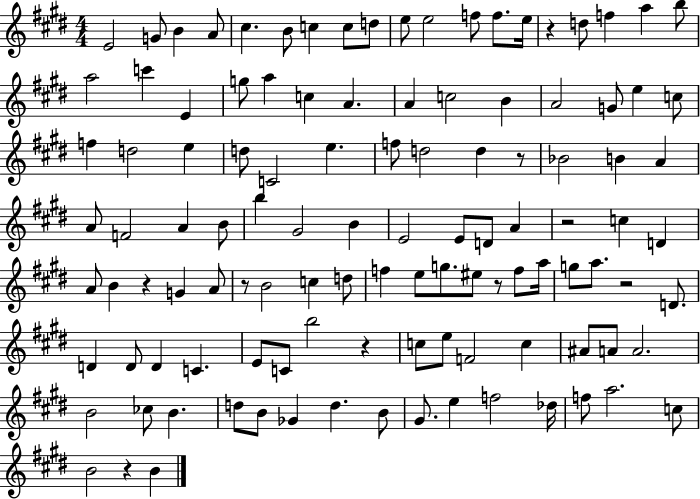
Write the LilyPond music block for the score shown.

{
  \clef treble
  \numericTimeSignature
  \time 4/4
  \key e \major
  e'2 g'8 b'4 a'8 | cis''4. b'8 c''4 c''8 d''8 | e''8 e''2 f''8 f''8. e''16 | r4 d''8 f''4 a''4 b''8 | \break a''2 c'''4 e'4 | g''8 a''4 c''4 a'4. | a'4 c''2 b'4 | a'2 g'8 e''4 c''8 | \break f''4 d''2 e''4 | d''8 c'2 e''4. | f''8 d''2 d''4 r8 | bes'2 b'4 a'4 | \break a'8 f'2 a'4 b'8 | b''4 gis'2 b'4 | e'2 e'8 d'8 a'4 | r2 c''4 d'4 | \break a'8 b'4 r4 g'4 a'8 | r8 b'2 c''4 d''8 | f''4 e''8 g''8. eis''8 r8 f''8 a''16 | g''8 a''8. r2 d'8. | \break d'4 d'8 d'4 c'4. | e'8 c'8 b''2 r4 | c''8 e''8 f'2 c''4 | ais'8 a'8 a'2. | \break b'2 ces''8 b'4. | d''8 b'8 ges'4 d''4. b'8 | gis'8. e''4 f''2 des''16 | f''8 a''2. c''8 | \break b'2 r4 b'4 | \bar "|."
}